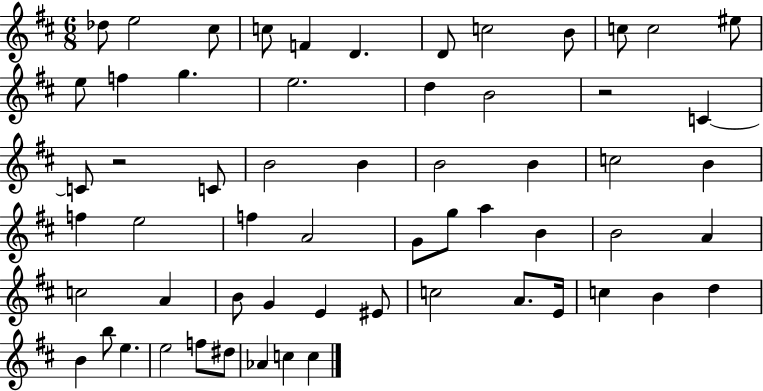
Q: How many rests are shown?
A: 2